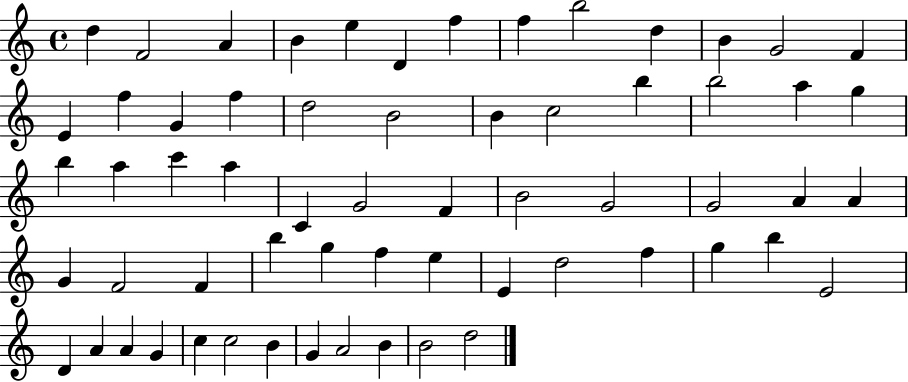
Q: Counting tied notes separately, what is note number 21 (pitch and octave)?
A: C5